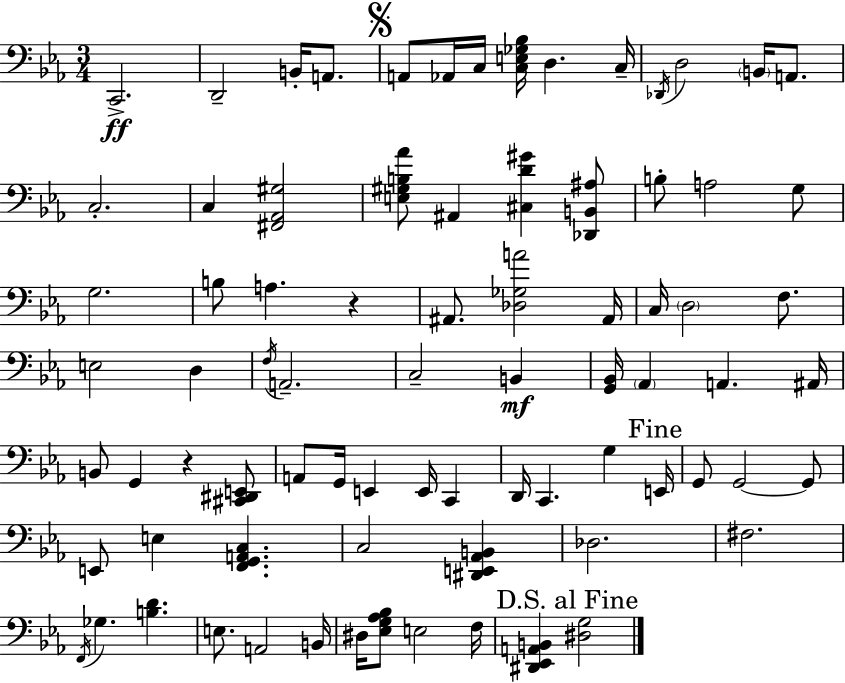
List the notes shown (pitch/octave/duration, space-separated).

C2/h. D2/h B2/s A2/e. A2/e Ab2/s C3/s [C3,E3,Gb3,Bb3]/s D3/q. C3/s {Db2/s} D3/h B2/s A2/e. C3/h. C3/q [F#2,Ab2,G#3]/h [E3,G#3,B3,Ab4]/e A#2/q [C#3,D4,G#4]/q [Db2,B2,A#3]/e B3/e A3/h G3/e G3/h. B3/e A3/q. R/q A#2/e. [Db3,Gb3,A4]/h A#2/s C3/s D3/h F3/e. E3/h D3/q {F3/s} A2/h. C3/h B2/q [G2,Bb2]/s Ab2/q A2/q. A#2/s B2/e G2/q R/q [C#2,D#2,E2]/e A2/e G2/s E2/q E2/s C2/q D2/s C2/q. G3/q E2/s G2/e G2/h G2/e E2/e E3/q [F2,G2,A2,C3]/q. C3/h [D#2,E2,Ab2,B2]/q Db3/h. F#3/h. {F2/s} Gb3/q. [B3,D4]/q. E3/e. A2/h B2/s D#3/s [Eb3,G3,Ab3,Bb3]/e E3/h F3/s [D#2,Eb2,A2,B2]/q [D#3,G3]/h